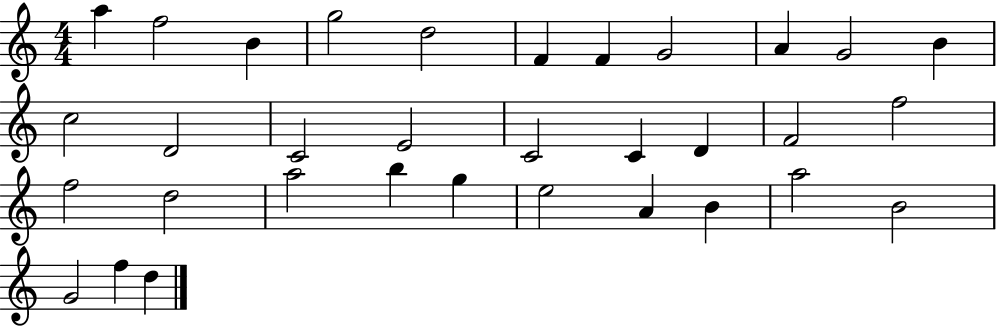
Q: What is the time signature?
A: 4/4